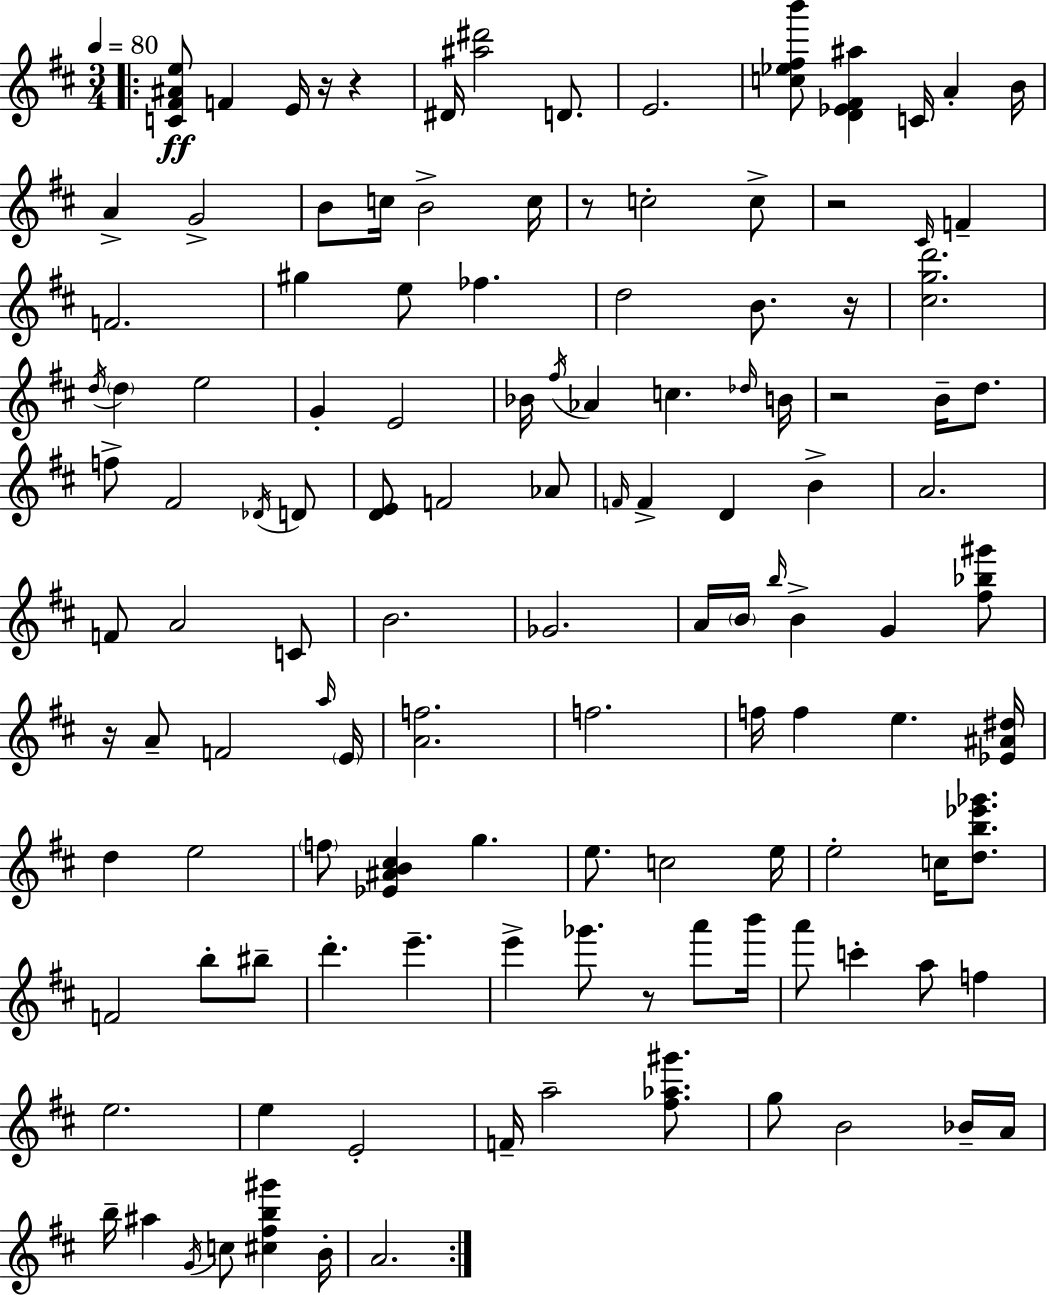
[C4,F#4,A#4,E5]/e F4/q E4/s R/s R/q D#4/s [A#5,D#6]/h D4/e. E4/h. [C5,Eb5,F#5,B6]/e [D4,Eb4,F#4,A#5]/q C4/s A4/q B4/s A4/q G4/h B4/e C5/s B4/h C5/s R/e C5/h C5/e R/h {C#4/s} F4/q F4/h. G#5/q E5/e Fb5/q. D5/h B4/e. R/s [C#5,G5,D6]/h. {D5/s} D5/q E5/h G4/q E4/h Bb4/s {F#5/s} Ab4/q C5/q. {Db5/s} B4/s R/h B4/s D5/e. F5/e F#4/h {Db4/s} D4/e [D4,E4]/e F4/h Ab4/e {F4/s} F4/q D4/q B4/q A4/h. F4/e A4/h C4/e B4/h. Gb4/h. A4/s B4/s {B5/s} B4/q G4/q [F#5,Bb5,G#6]/e R/s A4/e F4/h {A5/s} E4/s [A4,F5]/h. F5/h. F5/s F5/q E5/q. [Eb4,A#4,D#5]/s D5/q E5/h F5/e [Eb4,A#4,B4,C#5]/q G5/q. E5/e. C5/h E5/s E5/h C5/s [D5,B5,Eb6,Gb6]/e. F4/h B5/e B#5/e D6/q. E6/q. E6/q Gb6/e. R/e A6/e B6/s A6/e C6/q A5/e F5/q E5/h. E5/q E4/h F4/s A5/h [F#5,Ab5,G#6]/e. G5/e B4/h Bb4/s A4/s B5/s A#5/q {G4/s} C5/e [C#5,F#5,B5,G#6]/q B4/s A4/h.